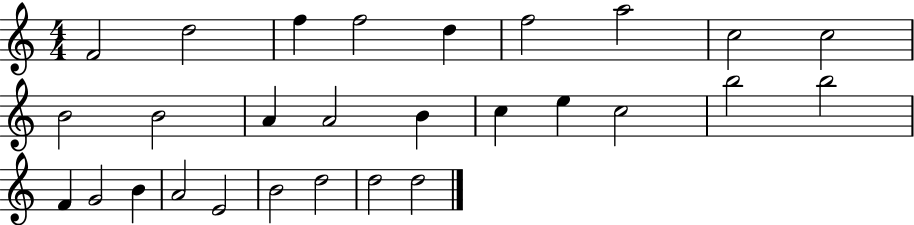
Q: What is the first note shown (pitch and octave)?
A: F4